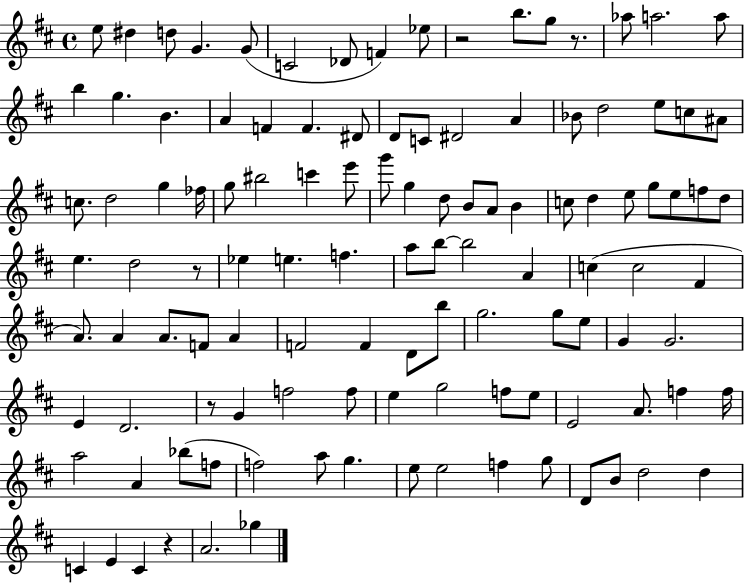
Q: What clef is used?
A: treble